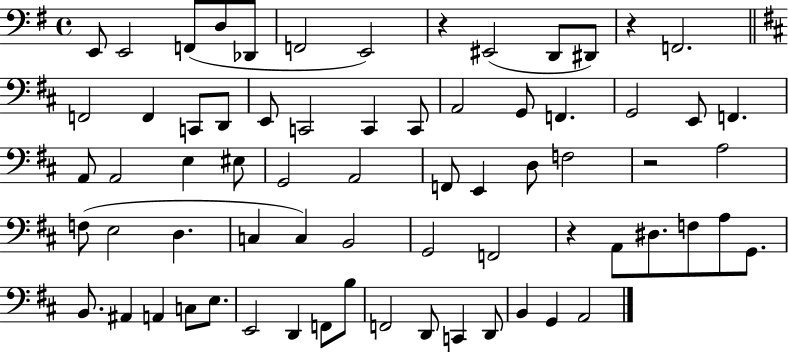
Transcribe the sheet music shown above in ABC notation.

X:1
T:
M:C
L:1/8
K:G clef=bass
E,, E,,4 (=F,, D, _D,, | =F,,4 E,,4) | z2 (^E,,4 D,, ^D,,) | z2 =F,,6 ||
K:Bm clef=bass
=F,,4 =F,,2 =C,, D,, | E,, =C,,4 =C,,2 =C,, | A,,4 G,, =F,,3 | G,,4 E,, =F,,3 |
A,, A,,4 E,2 ^E, | G,,4 A,,4 | =F,, E,,2 D, =F,4 | z4 A,4 |
(=F, E,4 D,3 | =C,2 =C,2) B,,4 | G,,4 =F,,4 | z2 A,, ^D,3/2 =F, A, G,,3/2 |
B,,3/2 ^A,,2 =A,,2 =C, E,3/2 | E,,4 D,,2 =F,, B, | =F,,4 D,, =C,,2 D,, | B,,2 G,,2 A,,4 |]